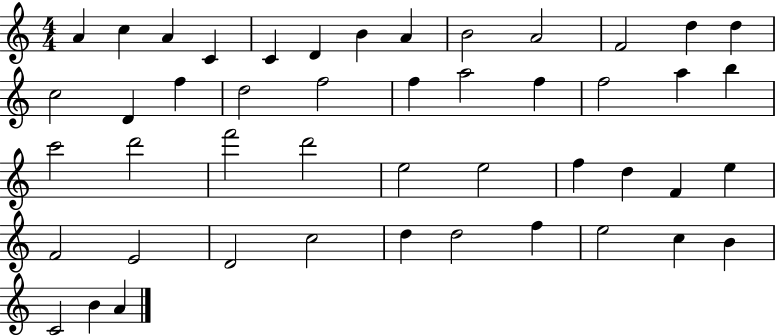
X:1
T:
M:4/4
L:1/8
K:C
A2 c2 A2 C2 | C2 D2 B2 A2 | B4 A4 | F4 d2 d2 |
c4 D2 f2 | d4 f4 | f2 a4 f2 | f4 a2 b2 |
c'4 d'4 | f'4 d'4 | e4 e4 | f2 d2 F2 e2 |
F4 E4 | D4 c4 | d2 d4 f2 | e4 c2 B2 |
C4 B2 A2 |]